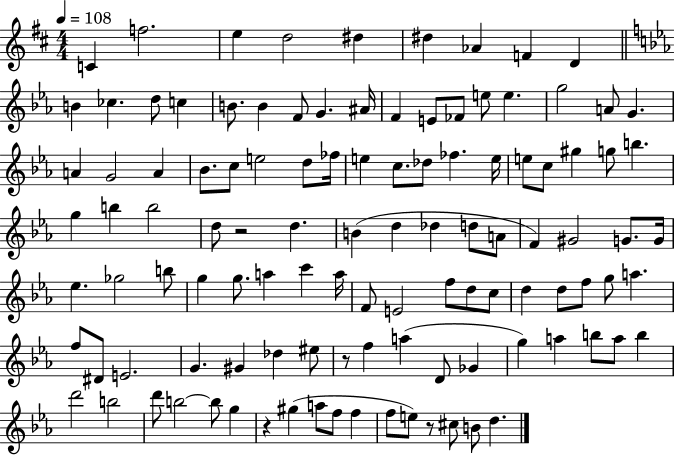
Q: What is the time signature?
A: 4/4